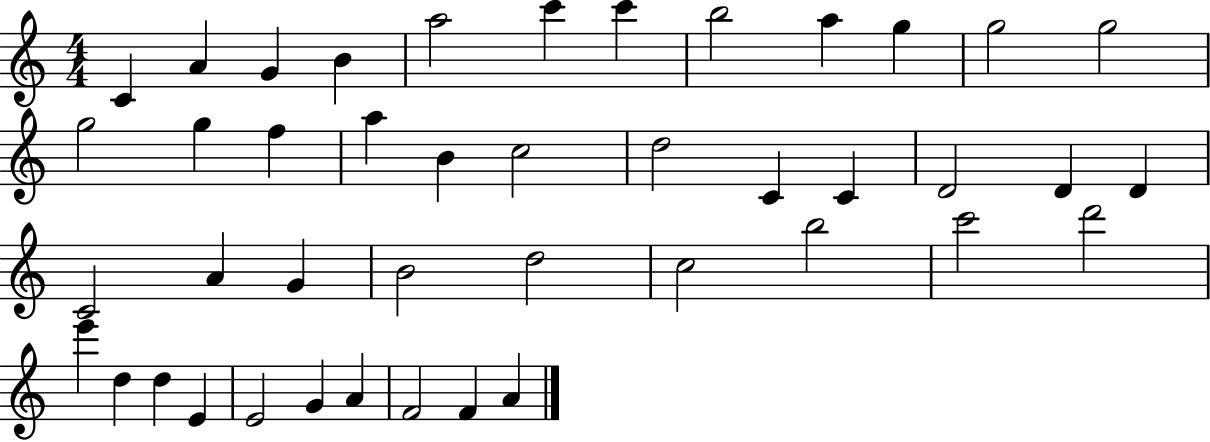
C4/q A4/q G4/q B4/q A5/h C6/q C6/q B5/h A5/q G5/q G5/h G5/h G5/h G5/q F5/q A5/q B4/q C5/h D5/h C4/q C4/q D4/h D4/q D4/q C4/h A4/q G4/q B4/h D5/h C5/h B5/h C6/h D6/h E6/q D5/q D5/q E4/q E4/h G4/q A4/q F4/h F4/q A4/q